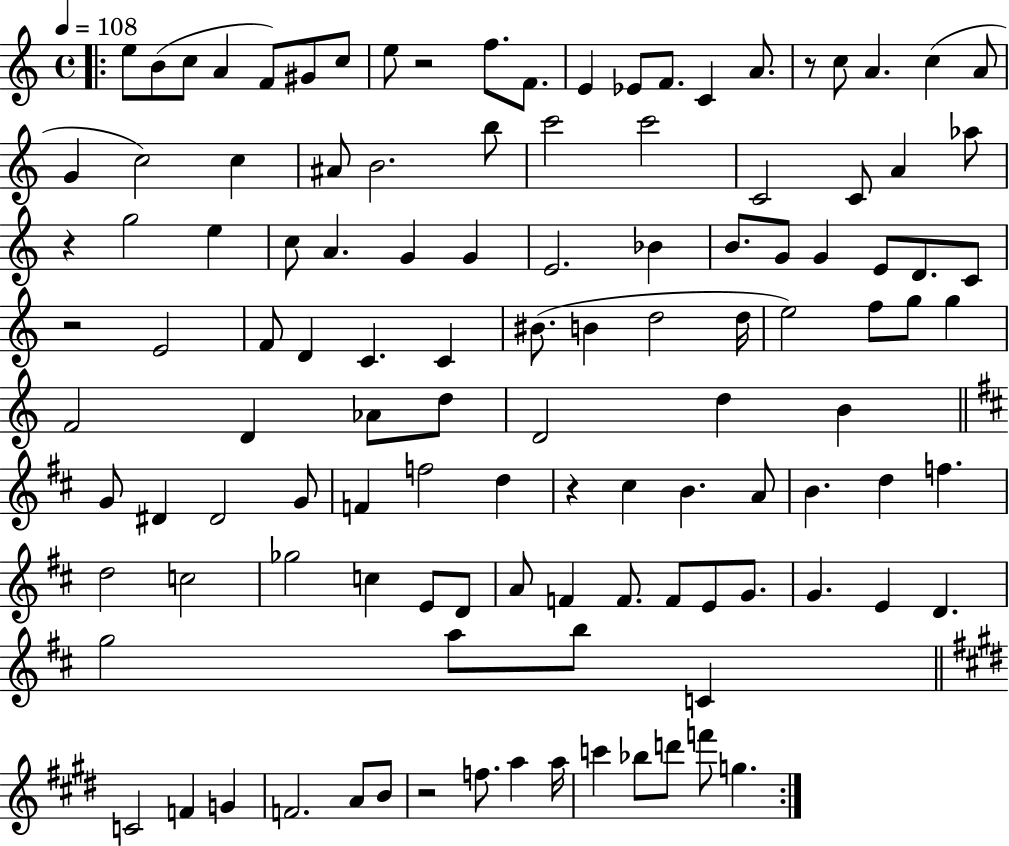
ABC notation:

X:1
T:
M:C
L:1/8
Q:1/4=108
K:C
|: e (B c A2 F) ^G c | e z4 f3/2 F3/2 | E2 _E F3/2 C2 A3/2 | z c A3 (c2 A |
G2 c4) c2 | ^A B6 b | c'4 c'4 | C4 C A2 _a |
z2 g4 e2 | c A3 G2 G2 | E6 _B2 | B3/2 G G2 E D3/2 C |
z4 E4 | F D2 C3 C2 | (^B3/2 =B2 d4 d/2 | e4) f g g2 |
F4 D2 _A d | D4 d2 B2 ||
K:D
G ^D2 ^D4 G | =F2 =f4 d2 | z2 c2 B3 A | B3 d2 =f3 |
d4 =c4 | _g4 =c2 E D | A =F2 =F3/2 =F E G3/2 | G3 E2 D3 |
g4 a b =C2 ||
K:E
=C4 =F2 =G2 | =F6 A B | z4 =f3/2 a2 a/2 | =c'2 _b =d' =f' =g3 :|